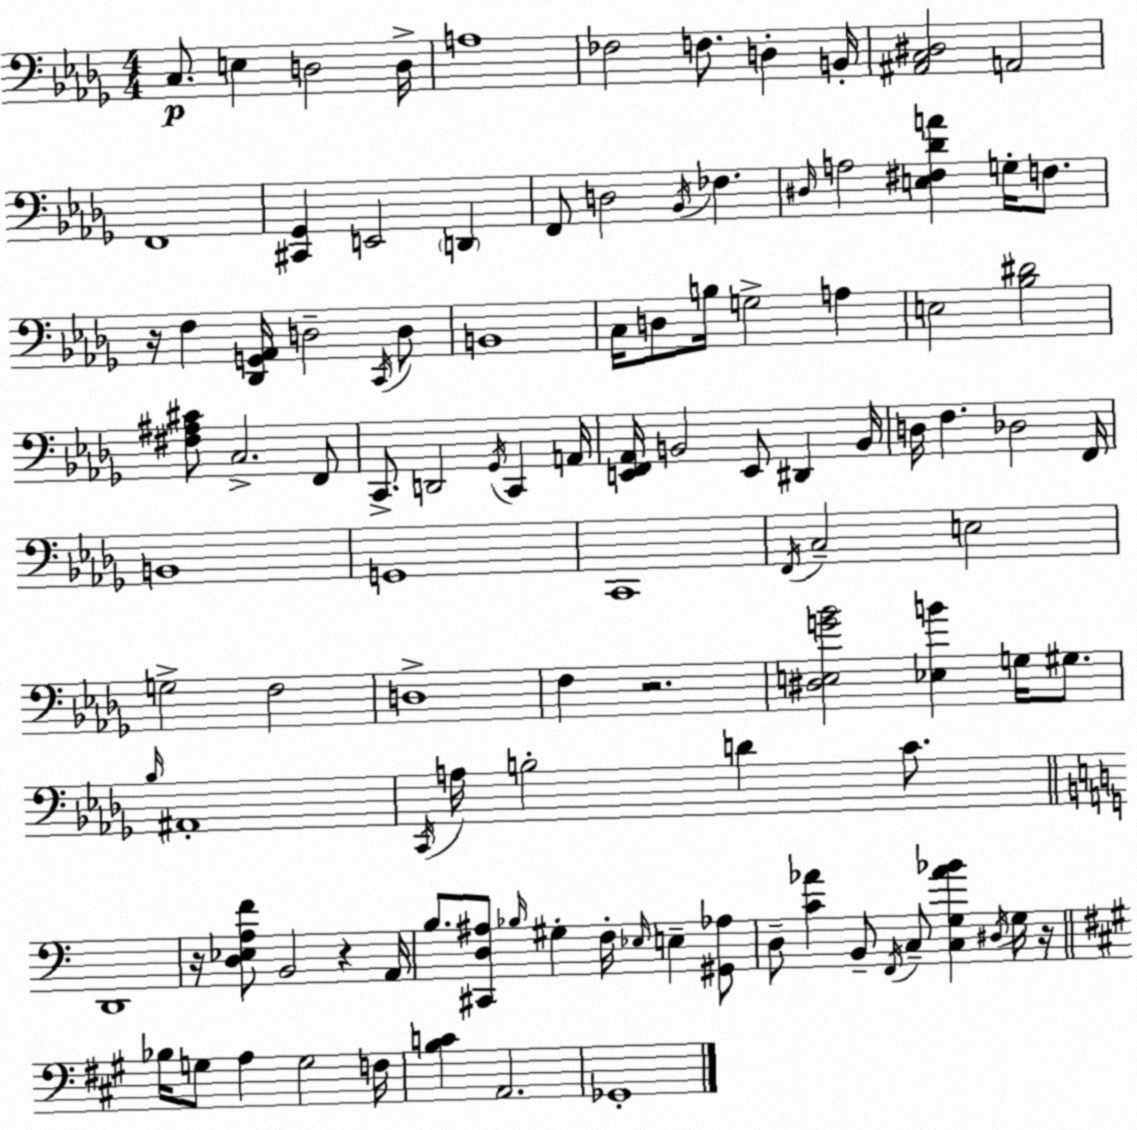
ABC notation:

X:1
T:
M:4/4
L:1/8
K:Bbm clef=bass
!p!C,3/2 =E,2 =D,4 !accent!=D,/2 | =A,8 | _F,4 =F,3/2 .=D,2 .=B,,/2 | [^A,,C,^D,]4 =A,,4 |
F,,8 | [^C,,G,,]2 =E,,4 =D,,2 | F,, =D,4 {/B,,/2} _F,3 | {^D,/2} =A,4 [=E,^F,_D=A]2 .=G,/2 =F,3/2 |
z/2 F,2 [D,,=G,,A,,]/2 !tenuto!=D,4 {/C,,/2} =D, | =B,,8 | C,/2 =D, =B,/2 !accent!=G,4 =A,2 | =E,4 [B,^D]4 |
[^F,^A,^C] !accent!=C,6 =F,, | !accent!C,,3/2 =D,,4 {/G,,/2} C,,2 =A,,/2 | [=E,,F,,A,,]/2 =B,,4 =E,, ^D,,2 =B,,/2 | =D,/2 F,3 _D,4 F,,/2 |
=B,,8 | =G,,8 | C,,8 | {/F,,/2} !tenuto!C,4 =E,4 |
!accent!=G,4 F,4 | !accent!=D,8 | F,2 z6 | [^D,=E,=GB]4 [_E,=B]2 =G,/2 ^G,3/2 |
{B,/2} .^A,,8 | {/C,,/2} =A,/2 .=B,4 =D2 C3/2 ||
K:Am clef=bass
D,,8 | z/2 [D,_E,A,F] B,,4 z2 A,,/2 | B,3/2 [^C,,D,^A,] {_B,/2} .^G,2 .F,/2 {_E,/2} !tenuto!=E,2 [^G,,_A,] | !tenuto!D, [C_A]2 !tenuto!B,, {/F,,/2} !tenuto!C, [C,G,_A_B]2 {/^D,/2} G,/2 z/2 ||
K:A clef=bass
_B,/2 =G, A,2 =G,4 =F,/2 | [B,=C]2 A,,6 | ._G,,8 |]